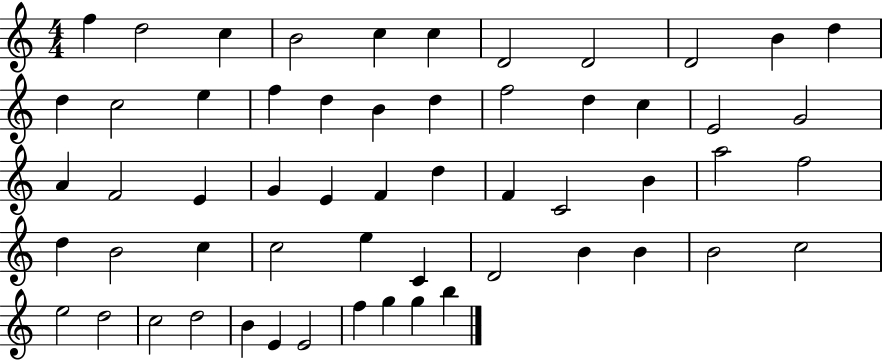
F5/q D5/h C5/q B4/h C5/q C5/q D4/h D4/h D4/h B4/q D5/q D5/q C5/h E5/q F5/q D5/q B4/q D5/q F5/h D5/q C5/q E4/h G4/h A4/q F4/h E4/q G4/q E4/q F4/q D5/q F4/q C4/h B4/q A5/h F5/h D5/q B4/h C5/q C5/h E5/q C4/q D4/h B4/q B4/q B4/h C5/h E5/h D5/h C5/h D5/h B4/q E4/q E4/h F5/q G5/q G5/q B5/q